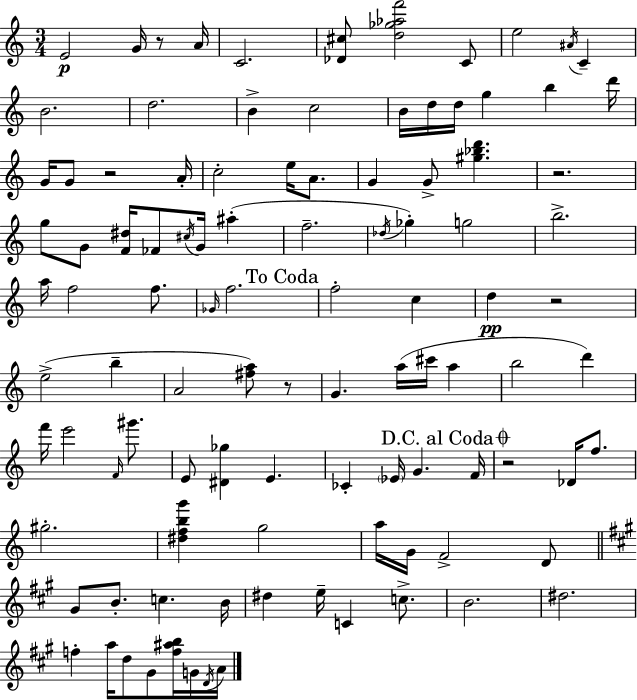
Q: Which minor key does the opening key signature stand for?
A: A minor